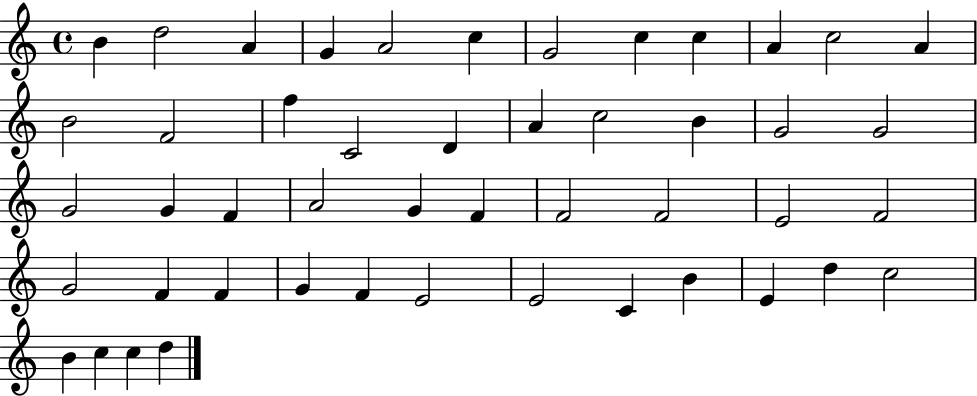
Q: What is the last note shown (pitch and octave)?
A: D5